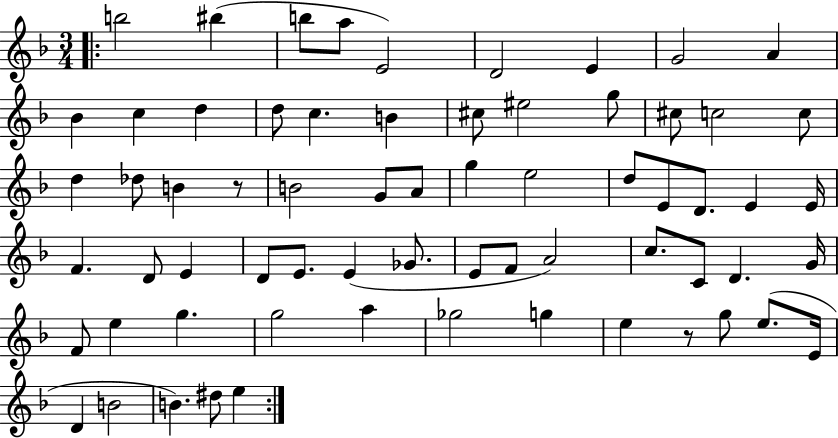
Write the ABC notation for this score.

X:1
T:
M:3/4
L:1/8
K:F
|: =b4 (^b2 | =b a E4) | D4 E2 | G4 A2 |
B2 c2 d2 | d c3 =B2 | ^c ^e4 g | ^c =c4 =c |
d2 _d =B2 z | =B4 G A | g2 e4 | d E D3/2 E2 E/2 |
F3 D E2 | D E3/2 (E2 _G3/2 | E F A4) | c3/2 C D3 G/2 |
F e2 g3 | g4 a2 | _g4 =g2 | e2 z g (e3/2 E/2 |
D2 =B4 | =B3) ^d e2 :|